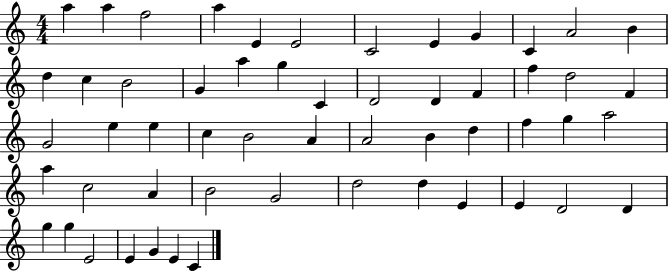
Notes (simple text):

A5/q A5/q F5/h A5/q E4/q E4/h C4/h E4/q G4/q C4/q A4/h B4/q D5/q C5/q B4/h G4/q A5/q G5/q C4/q D4/h D4/q F4/q F5/q D5/h F4/q G4/h E5/q E5/q C5/q B4/h A4/q A4/h B4/q D5/q F5/q G5/q A5/h A5/q C5/h A4/q B4/h G4/h D5/h D5/q E4/q E4/q D4/h D4/q G5/q G5/q E4/h E4/q G4/q E4/q C4/q